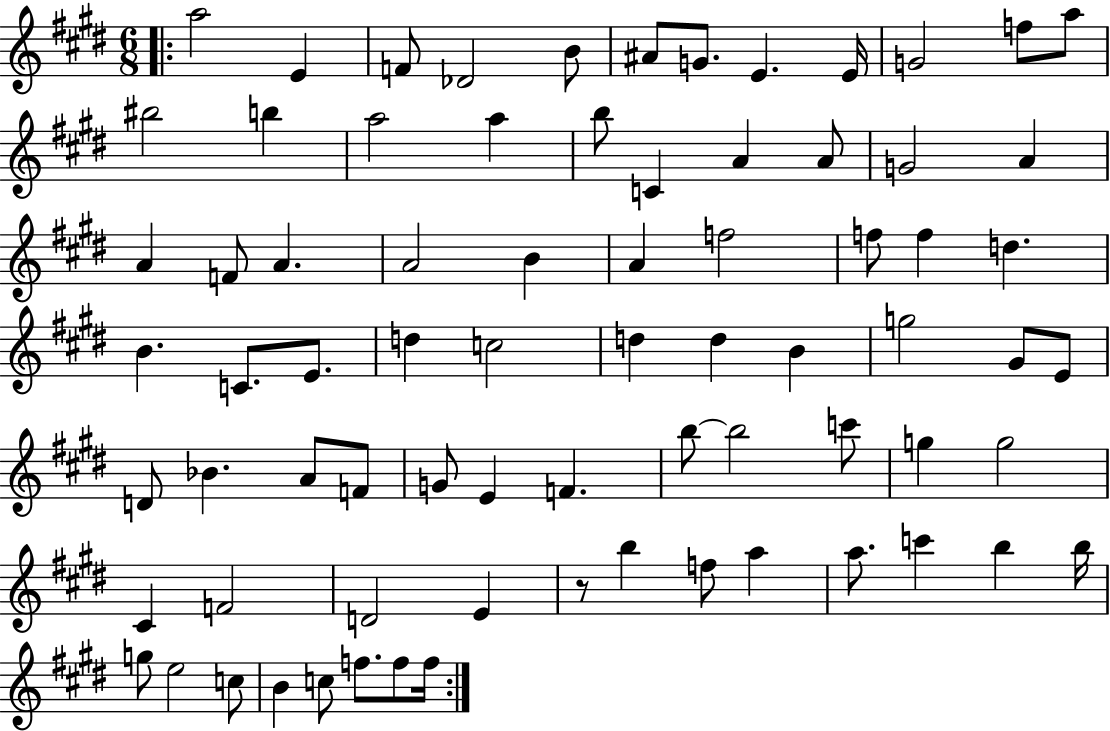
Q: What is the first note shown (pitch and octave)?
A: A5